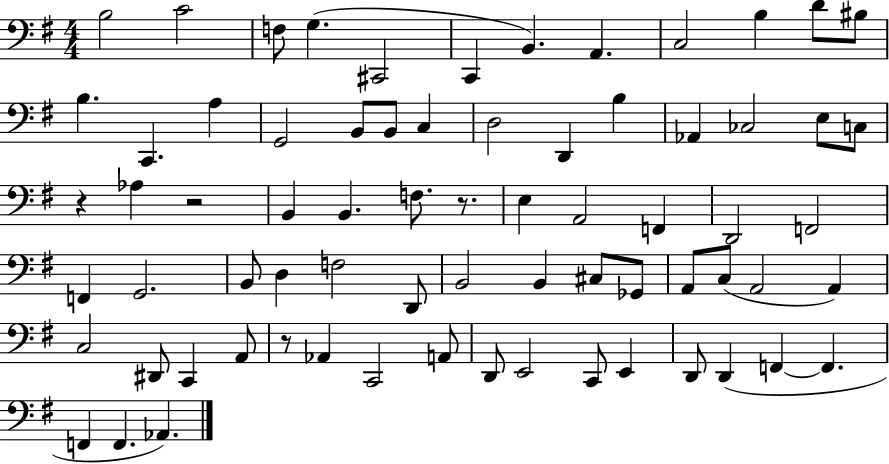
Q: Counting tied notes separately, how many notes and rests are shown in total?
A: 71